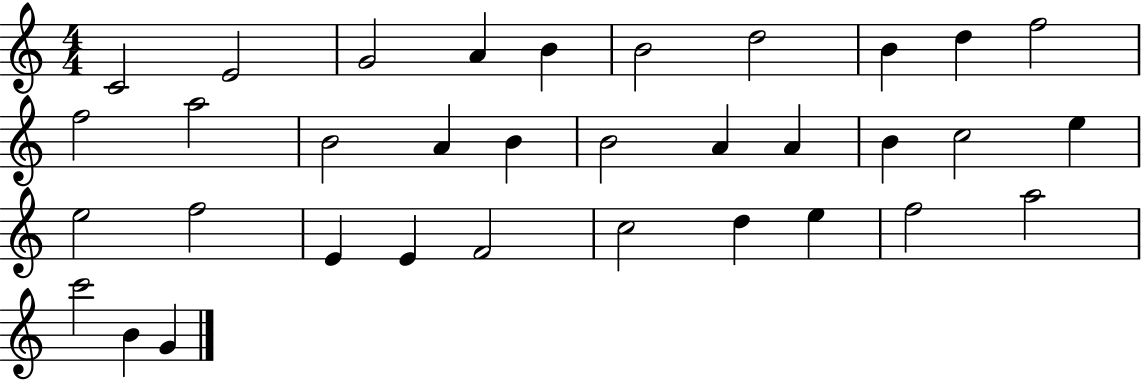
C4/h E4/h G4/h A4/q B4/q B4/h D5/h B4/q D5/q F5/h F5/h A5/h B4/h A4/q B4/q B4/h A4/q A4/q B4/q C5/h E5/q E5/h F5/h E4/q E4/q F4/h C5/h D5/q E5/q F5/h A5/h C6/h B4/q G4/q